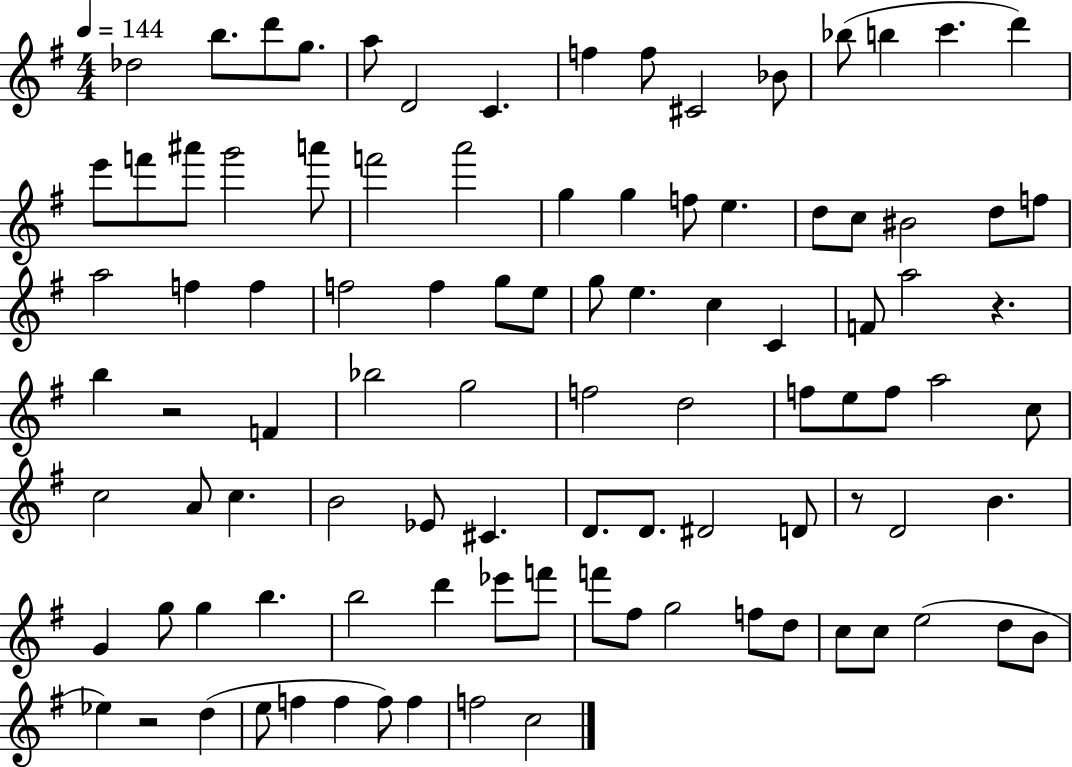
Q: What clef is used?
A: treble